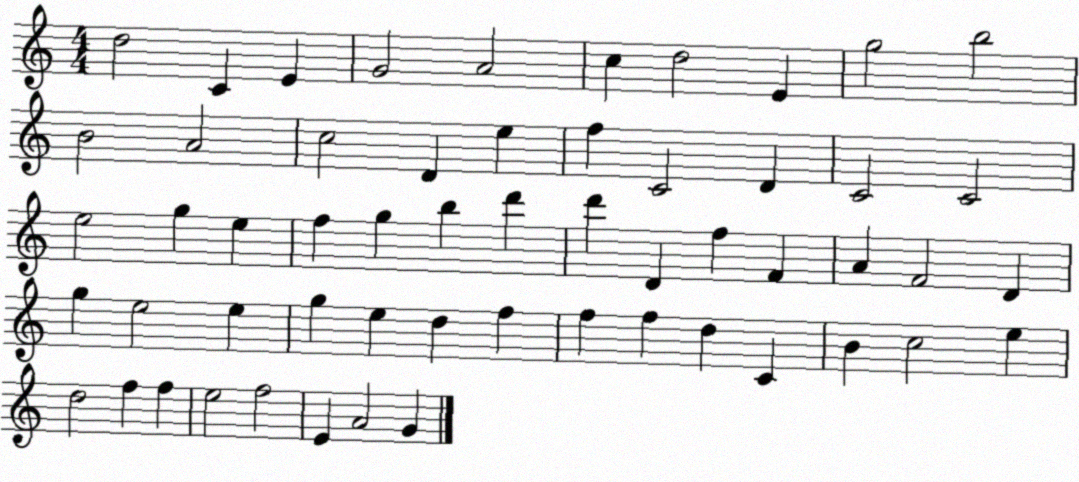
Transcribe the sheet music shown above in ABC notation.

X:1
T:
M:4/4
L:1/8
K:C
d4 C2 E2 | G4 A4 | c2 d4 E2 | g4 b4 |
B4 A4 | c4 D2 e2 | f2 C4 D2 | C4 C4 |
e4 g2 e2 | f2 g2 b2 d'2 | d'2 D2 f2 F2 | A2 F4 D2 |
g2 e4 e2 | g2 e2 d2 f2 | f2 f2 d2 C2 | B2 c4 e2 |
d4 f2 f2 | e4 f4 | E2 A4 G2 |]